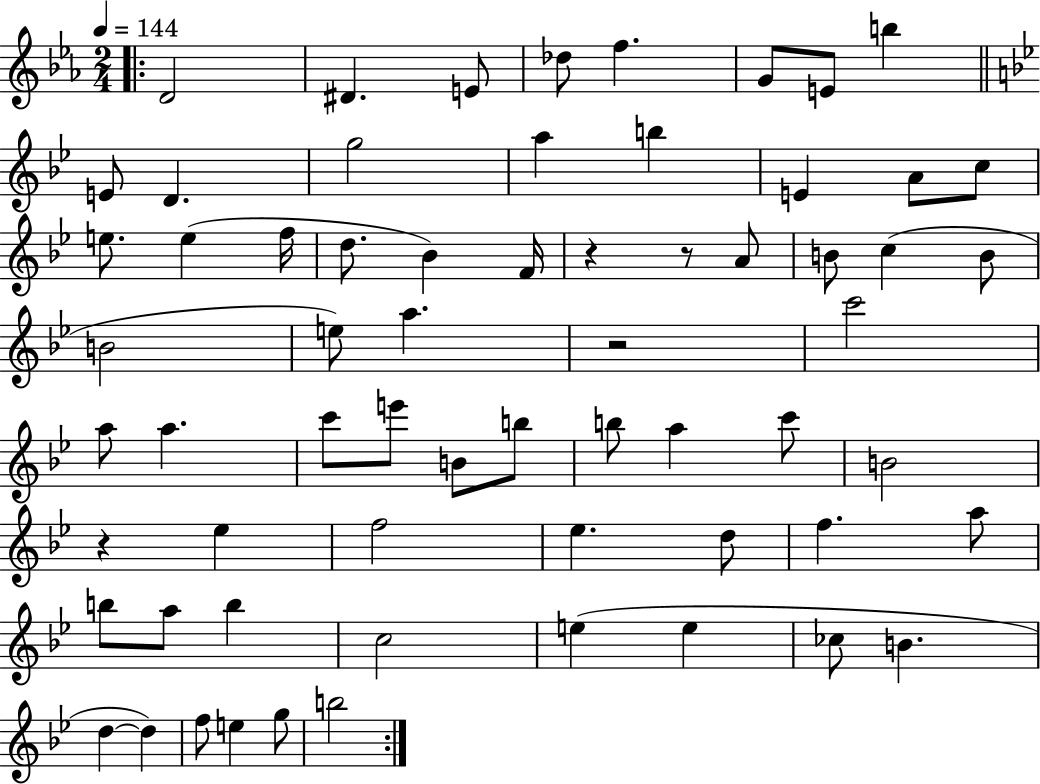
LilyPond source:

{
  \clef treble
  \numericTimeSignature
  \time 2/4
  \key ees \major
  \tempo 4 = 144
  \repeat volta 2 { \bar ".|:" d'2 | dis'4. e'8 | des''8 f''4. | g'8 e'8 b''4 | \break \bar "||" \break \key bes \major e'8 d'4. | g''2 | a''4 b''4 | e'4 a'8 c''8 | \break e''8. e''4( f''16 | d''8. bes'4) f'16 | r4 r8 a'8 | b'8 c''4( b'8 | \break b'2 | e''8) a''4. | r2 | c'''2 | \break a''8 a''4. | c'''8 e'''8 b'8 b''8 | b''8 a''4 c'''8 | b'2 | \break r4 ees''4 | f''2 | ees''4. d''8 | f''4. a''8 | \break b''8 a''8 b''4 | c''2 | e''4( e''4 | ces''8 b'4. | \break d''4~ d''4) | f''8 e''4 g''8 | b''2 | }
}